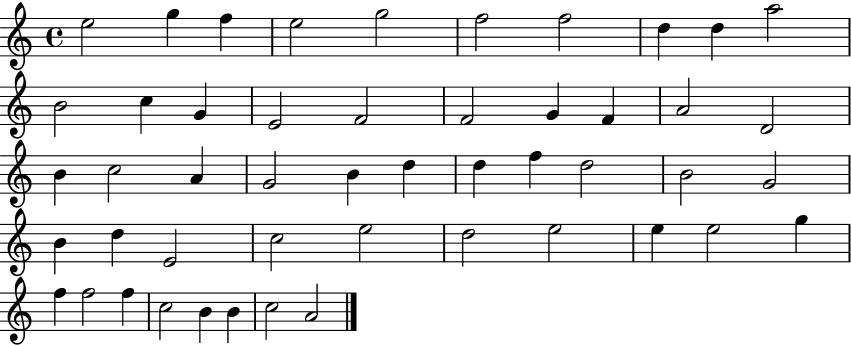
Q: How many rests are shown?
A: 0